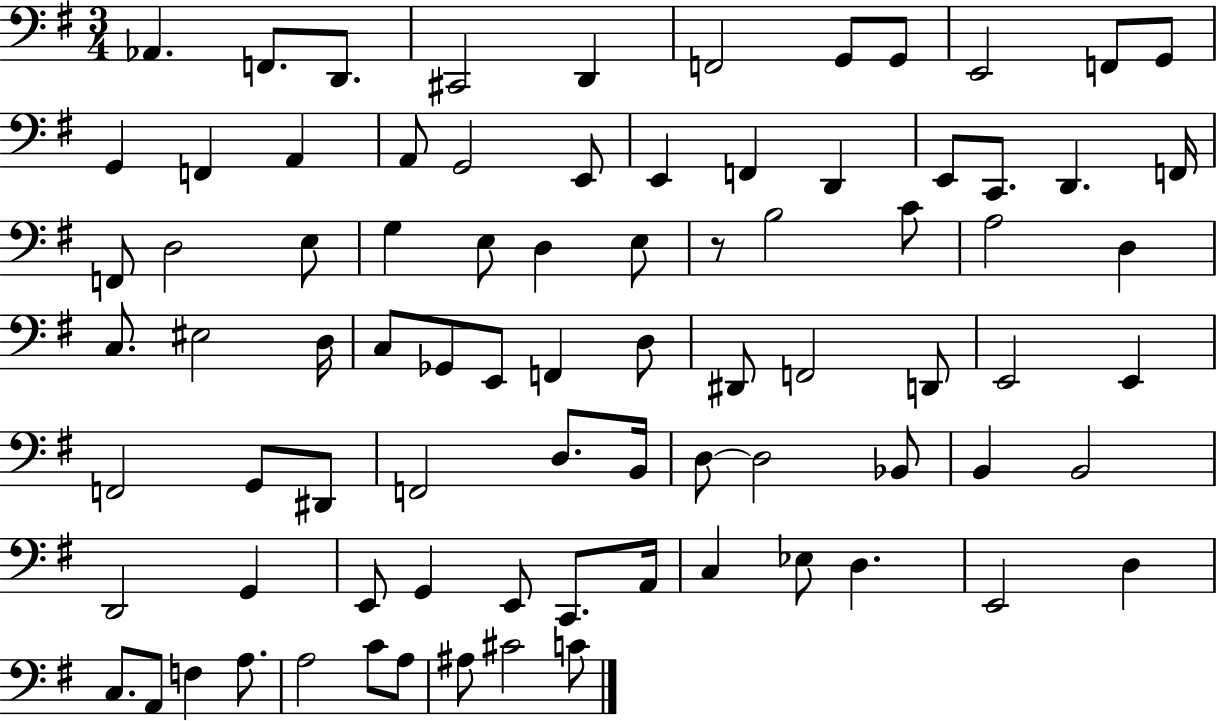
X:1
T:
M:3/4
L:1/8
K:G clef=bass
_A,,3 =F,,3/2 D,,3/2 | ^C,,4 D,,2 | =F,,4 G,, G,, | E,,4 =F,, G,, |
G,,2 =F,,2 A,,2 | A,, G,,4 E,, | E,,2 =F,,2 D,,2 | E,, C,,3/2 D,,3 =F,,/2 |
=F,, D,4 E, | G,2 E, D,2 E, | z B,4 C | A,4 D,2 |
C,3/2 ^E,4 D,/2 | C, _G,, E,, =F,,2 D, | ^D,, =F,,4 =D,, | E,,4 E,,2 |
=F,,4 G,, ^D,, | =F,,4 D,3/2 B,,/2 | D,- D,4 _B,, | B,,2 B,,4 |
D,,4 G,,2 | E,, G,,2 E,, C,,3/2 A,,/2 | C,2 _E, D,3 | E,,4 D,2 |
C,3/2 A,, =F,2 A,3/2 | A,4 C A, | ^A, ^C4 =C |]